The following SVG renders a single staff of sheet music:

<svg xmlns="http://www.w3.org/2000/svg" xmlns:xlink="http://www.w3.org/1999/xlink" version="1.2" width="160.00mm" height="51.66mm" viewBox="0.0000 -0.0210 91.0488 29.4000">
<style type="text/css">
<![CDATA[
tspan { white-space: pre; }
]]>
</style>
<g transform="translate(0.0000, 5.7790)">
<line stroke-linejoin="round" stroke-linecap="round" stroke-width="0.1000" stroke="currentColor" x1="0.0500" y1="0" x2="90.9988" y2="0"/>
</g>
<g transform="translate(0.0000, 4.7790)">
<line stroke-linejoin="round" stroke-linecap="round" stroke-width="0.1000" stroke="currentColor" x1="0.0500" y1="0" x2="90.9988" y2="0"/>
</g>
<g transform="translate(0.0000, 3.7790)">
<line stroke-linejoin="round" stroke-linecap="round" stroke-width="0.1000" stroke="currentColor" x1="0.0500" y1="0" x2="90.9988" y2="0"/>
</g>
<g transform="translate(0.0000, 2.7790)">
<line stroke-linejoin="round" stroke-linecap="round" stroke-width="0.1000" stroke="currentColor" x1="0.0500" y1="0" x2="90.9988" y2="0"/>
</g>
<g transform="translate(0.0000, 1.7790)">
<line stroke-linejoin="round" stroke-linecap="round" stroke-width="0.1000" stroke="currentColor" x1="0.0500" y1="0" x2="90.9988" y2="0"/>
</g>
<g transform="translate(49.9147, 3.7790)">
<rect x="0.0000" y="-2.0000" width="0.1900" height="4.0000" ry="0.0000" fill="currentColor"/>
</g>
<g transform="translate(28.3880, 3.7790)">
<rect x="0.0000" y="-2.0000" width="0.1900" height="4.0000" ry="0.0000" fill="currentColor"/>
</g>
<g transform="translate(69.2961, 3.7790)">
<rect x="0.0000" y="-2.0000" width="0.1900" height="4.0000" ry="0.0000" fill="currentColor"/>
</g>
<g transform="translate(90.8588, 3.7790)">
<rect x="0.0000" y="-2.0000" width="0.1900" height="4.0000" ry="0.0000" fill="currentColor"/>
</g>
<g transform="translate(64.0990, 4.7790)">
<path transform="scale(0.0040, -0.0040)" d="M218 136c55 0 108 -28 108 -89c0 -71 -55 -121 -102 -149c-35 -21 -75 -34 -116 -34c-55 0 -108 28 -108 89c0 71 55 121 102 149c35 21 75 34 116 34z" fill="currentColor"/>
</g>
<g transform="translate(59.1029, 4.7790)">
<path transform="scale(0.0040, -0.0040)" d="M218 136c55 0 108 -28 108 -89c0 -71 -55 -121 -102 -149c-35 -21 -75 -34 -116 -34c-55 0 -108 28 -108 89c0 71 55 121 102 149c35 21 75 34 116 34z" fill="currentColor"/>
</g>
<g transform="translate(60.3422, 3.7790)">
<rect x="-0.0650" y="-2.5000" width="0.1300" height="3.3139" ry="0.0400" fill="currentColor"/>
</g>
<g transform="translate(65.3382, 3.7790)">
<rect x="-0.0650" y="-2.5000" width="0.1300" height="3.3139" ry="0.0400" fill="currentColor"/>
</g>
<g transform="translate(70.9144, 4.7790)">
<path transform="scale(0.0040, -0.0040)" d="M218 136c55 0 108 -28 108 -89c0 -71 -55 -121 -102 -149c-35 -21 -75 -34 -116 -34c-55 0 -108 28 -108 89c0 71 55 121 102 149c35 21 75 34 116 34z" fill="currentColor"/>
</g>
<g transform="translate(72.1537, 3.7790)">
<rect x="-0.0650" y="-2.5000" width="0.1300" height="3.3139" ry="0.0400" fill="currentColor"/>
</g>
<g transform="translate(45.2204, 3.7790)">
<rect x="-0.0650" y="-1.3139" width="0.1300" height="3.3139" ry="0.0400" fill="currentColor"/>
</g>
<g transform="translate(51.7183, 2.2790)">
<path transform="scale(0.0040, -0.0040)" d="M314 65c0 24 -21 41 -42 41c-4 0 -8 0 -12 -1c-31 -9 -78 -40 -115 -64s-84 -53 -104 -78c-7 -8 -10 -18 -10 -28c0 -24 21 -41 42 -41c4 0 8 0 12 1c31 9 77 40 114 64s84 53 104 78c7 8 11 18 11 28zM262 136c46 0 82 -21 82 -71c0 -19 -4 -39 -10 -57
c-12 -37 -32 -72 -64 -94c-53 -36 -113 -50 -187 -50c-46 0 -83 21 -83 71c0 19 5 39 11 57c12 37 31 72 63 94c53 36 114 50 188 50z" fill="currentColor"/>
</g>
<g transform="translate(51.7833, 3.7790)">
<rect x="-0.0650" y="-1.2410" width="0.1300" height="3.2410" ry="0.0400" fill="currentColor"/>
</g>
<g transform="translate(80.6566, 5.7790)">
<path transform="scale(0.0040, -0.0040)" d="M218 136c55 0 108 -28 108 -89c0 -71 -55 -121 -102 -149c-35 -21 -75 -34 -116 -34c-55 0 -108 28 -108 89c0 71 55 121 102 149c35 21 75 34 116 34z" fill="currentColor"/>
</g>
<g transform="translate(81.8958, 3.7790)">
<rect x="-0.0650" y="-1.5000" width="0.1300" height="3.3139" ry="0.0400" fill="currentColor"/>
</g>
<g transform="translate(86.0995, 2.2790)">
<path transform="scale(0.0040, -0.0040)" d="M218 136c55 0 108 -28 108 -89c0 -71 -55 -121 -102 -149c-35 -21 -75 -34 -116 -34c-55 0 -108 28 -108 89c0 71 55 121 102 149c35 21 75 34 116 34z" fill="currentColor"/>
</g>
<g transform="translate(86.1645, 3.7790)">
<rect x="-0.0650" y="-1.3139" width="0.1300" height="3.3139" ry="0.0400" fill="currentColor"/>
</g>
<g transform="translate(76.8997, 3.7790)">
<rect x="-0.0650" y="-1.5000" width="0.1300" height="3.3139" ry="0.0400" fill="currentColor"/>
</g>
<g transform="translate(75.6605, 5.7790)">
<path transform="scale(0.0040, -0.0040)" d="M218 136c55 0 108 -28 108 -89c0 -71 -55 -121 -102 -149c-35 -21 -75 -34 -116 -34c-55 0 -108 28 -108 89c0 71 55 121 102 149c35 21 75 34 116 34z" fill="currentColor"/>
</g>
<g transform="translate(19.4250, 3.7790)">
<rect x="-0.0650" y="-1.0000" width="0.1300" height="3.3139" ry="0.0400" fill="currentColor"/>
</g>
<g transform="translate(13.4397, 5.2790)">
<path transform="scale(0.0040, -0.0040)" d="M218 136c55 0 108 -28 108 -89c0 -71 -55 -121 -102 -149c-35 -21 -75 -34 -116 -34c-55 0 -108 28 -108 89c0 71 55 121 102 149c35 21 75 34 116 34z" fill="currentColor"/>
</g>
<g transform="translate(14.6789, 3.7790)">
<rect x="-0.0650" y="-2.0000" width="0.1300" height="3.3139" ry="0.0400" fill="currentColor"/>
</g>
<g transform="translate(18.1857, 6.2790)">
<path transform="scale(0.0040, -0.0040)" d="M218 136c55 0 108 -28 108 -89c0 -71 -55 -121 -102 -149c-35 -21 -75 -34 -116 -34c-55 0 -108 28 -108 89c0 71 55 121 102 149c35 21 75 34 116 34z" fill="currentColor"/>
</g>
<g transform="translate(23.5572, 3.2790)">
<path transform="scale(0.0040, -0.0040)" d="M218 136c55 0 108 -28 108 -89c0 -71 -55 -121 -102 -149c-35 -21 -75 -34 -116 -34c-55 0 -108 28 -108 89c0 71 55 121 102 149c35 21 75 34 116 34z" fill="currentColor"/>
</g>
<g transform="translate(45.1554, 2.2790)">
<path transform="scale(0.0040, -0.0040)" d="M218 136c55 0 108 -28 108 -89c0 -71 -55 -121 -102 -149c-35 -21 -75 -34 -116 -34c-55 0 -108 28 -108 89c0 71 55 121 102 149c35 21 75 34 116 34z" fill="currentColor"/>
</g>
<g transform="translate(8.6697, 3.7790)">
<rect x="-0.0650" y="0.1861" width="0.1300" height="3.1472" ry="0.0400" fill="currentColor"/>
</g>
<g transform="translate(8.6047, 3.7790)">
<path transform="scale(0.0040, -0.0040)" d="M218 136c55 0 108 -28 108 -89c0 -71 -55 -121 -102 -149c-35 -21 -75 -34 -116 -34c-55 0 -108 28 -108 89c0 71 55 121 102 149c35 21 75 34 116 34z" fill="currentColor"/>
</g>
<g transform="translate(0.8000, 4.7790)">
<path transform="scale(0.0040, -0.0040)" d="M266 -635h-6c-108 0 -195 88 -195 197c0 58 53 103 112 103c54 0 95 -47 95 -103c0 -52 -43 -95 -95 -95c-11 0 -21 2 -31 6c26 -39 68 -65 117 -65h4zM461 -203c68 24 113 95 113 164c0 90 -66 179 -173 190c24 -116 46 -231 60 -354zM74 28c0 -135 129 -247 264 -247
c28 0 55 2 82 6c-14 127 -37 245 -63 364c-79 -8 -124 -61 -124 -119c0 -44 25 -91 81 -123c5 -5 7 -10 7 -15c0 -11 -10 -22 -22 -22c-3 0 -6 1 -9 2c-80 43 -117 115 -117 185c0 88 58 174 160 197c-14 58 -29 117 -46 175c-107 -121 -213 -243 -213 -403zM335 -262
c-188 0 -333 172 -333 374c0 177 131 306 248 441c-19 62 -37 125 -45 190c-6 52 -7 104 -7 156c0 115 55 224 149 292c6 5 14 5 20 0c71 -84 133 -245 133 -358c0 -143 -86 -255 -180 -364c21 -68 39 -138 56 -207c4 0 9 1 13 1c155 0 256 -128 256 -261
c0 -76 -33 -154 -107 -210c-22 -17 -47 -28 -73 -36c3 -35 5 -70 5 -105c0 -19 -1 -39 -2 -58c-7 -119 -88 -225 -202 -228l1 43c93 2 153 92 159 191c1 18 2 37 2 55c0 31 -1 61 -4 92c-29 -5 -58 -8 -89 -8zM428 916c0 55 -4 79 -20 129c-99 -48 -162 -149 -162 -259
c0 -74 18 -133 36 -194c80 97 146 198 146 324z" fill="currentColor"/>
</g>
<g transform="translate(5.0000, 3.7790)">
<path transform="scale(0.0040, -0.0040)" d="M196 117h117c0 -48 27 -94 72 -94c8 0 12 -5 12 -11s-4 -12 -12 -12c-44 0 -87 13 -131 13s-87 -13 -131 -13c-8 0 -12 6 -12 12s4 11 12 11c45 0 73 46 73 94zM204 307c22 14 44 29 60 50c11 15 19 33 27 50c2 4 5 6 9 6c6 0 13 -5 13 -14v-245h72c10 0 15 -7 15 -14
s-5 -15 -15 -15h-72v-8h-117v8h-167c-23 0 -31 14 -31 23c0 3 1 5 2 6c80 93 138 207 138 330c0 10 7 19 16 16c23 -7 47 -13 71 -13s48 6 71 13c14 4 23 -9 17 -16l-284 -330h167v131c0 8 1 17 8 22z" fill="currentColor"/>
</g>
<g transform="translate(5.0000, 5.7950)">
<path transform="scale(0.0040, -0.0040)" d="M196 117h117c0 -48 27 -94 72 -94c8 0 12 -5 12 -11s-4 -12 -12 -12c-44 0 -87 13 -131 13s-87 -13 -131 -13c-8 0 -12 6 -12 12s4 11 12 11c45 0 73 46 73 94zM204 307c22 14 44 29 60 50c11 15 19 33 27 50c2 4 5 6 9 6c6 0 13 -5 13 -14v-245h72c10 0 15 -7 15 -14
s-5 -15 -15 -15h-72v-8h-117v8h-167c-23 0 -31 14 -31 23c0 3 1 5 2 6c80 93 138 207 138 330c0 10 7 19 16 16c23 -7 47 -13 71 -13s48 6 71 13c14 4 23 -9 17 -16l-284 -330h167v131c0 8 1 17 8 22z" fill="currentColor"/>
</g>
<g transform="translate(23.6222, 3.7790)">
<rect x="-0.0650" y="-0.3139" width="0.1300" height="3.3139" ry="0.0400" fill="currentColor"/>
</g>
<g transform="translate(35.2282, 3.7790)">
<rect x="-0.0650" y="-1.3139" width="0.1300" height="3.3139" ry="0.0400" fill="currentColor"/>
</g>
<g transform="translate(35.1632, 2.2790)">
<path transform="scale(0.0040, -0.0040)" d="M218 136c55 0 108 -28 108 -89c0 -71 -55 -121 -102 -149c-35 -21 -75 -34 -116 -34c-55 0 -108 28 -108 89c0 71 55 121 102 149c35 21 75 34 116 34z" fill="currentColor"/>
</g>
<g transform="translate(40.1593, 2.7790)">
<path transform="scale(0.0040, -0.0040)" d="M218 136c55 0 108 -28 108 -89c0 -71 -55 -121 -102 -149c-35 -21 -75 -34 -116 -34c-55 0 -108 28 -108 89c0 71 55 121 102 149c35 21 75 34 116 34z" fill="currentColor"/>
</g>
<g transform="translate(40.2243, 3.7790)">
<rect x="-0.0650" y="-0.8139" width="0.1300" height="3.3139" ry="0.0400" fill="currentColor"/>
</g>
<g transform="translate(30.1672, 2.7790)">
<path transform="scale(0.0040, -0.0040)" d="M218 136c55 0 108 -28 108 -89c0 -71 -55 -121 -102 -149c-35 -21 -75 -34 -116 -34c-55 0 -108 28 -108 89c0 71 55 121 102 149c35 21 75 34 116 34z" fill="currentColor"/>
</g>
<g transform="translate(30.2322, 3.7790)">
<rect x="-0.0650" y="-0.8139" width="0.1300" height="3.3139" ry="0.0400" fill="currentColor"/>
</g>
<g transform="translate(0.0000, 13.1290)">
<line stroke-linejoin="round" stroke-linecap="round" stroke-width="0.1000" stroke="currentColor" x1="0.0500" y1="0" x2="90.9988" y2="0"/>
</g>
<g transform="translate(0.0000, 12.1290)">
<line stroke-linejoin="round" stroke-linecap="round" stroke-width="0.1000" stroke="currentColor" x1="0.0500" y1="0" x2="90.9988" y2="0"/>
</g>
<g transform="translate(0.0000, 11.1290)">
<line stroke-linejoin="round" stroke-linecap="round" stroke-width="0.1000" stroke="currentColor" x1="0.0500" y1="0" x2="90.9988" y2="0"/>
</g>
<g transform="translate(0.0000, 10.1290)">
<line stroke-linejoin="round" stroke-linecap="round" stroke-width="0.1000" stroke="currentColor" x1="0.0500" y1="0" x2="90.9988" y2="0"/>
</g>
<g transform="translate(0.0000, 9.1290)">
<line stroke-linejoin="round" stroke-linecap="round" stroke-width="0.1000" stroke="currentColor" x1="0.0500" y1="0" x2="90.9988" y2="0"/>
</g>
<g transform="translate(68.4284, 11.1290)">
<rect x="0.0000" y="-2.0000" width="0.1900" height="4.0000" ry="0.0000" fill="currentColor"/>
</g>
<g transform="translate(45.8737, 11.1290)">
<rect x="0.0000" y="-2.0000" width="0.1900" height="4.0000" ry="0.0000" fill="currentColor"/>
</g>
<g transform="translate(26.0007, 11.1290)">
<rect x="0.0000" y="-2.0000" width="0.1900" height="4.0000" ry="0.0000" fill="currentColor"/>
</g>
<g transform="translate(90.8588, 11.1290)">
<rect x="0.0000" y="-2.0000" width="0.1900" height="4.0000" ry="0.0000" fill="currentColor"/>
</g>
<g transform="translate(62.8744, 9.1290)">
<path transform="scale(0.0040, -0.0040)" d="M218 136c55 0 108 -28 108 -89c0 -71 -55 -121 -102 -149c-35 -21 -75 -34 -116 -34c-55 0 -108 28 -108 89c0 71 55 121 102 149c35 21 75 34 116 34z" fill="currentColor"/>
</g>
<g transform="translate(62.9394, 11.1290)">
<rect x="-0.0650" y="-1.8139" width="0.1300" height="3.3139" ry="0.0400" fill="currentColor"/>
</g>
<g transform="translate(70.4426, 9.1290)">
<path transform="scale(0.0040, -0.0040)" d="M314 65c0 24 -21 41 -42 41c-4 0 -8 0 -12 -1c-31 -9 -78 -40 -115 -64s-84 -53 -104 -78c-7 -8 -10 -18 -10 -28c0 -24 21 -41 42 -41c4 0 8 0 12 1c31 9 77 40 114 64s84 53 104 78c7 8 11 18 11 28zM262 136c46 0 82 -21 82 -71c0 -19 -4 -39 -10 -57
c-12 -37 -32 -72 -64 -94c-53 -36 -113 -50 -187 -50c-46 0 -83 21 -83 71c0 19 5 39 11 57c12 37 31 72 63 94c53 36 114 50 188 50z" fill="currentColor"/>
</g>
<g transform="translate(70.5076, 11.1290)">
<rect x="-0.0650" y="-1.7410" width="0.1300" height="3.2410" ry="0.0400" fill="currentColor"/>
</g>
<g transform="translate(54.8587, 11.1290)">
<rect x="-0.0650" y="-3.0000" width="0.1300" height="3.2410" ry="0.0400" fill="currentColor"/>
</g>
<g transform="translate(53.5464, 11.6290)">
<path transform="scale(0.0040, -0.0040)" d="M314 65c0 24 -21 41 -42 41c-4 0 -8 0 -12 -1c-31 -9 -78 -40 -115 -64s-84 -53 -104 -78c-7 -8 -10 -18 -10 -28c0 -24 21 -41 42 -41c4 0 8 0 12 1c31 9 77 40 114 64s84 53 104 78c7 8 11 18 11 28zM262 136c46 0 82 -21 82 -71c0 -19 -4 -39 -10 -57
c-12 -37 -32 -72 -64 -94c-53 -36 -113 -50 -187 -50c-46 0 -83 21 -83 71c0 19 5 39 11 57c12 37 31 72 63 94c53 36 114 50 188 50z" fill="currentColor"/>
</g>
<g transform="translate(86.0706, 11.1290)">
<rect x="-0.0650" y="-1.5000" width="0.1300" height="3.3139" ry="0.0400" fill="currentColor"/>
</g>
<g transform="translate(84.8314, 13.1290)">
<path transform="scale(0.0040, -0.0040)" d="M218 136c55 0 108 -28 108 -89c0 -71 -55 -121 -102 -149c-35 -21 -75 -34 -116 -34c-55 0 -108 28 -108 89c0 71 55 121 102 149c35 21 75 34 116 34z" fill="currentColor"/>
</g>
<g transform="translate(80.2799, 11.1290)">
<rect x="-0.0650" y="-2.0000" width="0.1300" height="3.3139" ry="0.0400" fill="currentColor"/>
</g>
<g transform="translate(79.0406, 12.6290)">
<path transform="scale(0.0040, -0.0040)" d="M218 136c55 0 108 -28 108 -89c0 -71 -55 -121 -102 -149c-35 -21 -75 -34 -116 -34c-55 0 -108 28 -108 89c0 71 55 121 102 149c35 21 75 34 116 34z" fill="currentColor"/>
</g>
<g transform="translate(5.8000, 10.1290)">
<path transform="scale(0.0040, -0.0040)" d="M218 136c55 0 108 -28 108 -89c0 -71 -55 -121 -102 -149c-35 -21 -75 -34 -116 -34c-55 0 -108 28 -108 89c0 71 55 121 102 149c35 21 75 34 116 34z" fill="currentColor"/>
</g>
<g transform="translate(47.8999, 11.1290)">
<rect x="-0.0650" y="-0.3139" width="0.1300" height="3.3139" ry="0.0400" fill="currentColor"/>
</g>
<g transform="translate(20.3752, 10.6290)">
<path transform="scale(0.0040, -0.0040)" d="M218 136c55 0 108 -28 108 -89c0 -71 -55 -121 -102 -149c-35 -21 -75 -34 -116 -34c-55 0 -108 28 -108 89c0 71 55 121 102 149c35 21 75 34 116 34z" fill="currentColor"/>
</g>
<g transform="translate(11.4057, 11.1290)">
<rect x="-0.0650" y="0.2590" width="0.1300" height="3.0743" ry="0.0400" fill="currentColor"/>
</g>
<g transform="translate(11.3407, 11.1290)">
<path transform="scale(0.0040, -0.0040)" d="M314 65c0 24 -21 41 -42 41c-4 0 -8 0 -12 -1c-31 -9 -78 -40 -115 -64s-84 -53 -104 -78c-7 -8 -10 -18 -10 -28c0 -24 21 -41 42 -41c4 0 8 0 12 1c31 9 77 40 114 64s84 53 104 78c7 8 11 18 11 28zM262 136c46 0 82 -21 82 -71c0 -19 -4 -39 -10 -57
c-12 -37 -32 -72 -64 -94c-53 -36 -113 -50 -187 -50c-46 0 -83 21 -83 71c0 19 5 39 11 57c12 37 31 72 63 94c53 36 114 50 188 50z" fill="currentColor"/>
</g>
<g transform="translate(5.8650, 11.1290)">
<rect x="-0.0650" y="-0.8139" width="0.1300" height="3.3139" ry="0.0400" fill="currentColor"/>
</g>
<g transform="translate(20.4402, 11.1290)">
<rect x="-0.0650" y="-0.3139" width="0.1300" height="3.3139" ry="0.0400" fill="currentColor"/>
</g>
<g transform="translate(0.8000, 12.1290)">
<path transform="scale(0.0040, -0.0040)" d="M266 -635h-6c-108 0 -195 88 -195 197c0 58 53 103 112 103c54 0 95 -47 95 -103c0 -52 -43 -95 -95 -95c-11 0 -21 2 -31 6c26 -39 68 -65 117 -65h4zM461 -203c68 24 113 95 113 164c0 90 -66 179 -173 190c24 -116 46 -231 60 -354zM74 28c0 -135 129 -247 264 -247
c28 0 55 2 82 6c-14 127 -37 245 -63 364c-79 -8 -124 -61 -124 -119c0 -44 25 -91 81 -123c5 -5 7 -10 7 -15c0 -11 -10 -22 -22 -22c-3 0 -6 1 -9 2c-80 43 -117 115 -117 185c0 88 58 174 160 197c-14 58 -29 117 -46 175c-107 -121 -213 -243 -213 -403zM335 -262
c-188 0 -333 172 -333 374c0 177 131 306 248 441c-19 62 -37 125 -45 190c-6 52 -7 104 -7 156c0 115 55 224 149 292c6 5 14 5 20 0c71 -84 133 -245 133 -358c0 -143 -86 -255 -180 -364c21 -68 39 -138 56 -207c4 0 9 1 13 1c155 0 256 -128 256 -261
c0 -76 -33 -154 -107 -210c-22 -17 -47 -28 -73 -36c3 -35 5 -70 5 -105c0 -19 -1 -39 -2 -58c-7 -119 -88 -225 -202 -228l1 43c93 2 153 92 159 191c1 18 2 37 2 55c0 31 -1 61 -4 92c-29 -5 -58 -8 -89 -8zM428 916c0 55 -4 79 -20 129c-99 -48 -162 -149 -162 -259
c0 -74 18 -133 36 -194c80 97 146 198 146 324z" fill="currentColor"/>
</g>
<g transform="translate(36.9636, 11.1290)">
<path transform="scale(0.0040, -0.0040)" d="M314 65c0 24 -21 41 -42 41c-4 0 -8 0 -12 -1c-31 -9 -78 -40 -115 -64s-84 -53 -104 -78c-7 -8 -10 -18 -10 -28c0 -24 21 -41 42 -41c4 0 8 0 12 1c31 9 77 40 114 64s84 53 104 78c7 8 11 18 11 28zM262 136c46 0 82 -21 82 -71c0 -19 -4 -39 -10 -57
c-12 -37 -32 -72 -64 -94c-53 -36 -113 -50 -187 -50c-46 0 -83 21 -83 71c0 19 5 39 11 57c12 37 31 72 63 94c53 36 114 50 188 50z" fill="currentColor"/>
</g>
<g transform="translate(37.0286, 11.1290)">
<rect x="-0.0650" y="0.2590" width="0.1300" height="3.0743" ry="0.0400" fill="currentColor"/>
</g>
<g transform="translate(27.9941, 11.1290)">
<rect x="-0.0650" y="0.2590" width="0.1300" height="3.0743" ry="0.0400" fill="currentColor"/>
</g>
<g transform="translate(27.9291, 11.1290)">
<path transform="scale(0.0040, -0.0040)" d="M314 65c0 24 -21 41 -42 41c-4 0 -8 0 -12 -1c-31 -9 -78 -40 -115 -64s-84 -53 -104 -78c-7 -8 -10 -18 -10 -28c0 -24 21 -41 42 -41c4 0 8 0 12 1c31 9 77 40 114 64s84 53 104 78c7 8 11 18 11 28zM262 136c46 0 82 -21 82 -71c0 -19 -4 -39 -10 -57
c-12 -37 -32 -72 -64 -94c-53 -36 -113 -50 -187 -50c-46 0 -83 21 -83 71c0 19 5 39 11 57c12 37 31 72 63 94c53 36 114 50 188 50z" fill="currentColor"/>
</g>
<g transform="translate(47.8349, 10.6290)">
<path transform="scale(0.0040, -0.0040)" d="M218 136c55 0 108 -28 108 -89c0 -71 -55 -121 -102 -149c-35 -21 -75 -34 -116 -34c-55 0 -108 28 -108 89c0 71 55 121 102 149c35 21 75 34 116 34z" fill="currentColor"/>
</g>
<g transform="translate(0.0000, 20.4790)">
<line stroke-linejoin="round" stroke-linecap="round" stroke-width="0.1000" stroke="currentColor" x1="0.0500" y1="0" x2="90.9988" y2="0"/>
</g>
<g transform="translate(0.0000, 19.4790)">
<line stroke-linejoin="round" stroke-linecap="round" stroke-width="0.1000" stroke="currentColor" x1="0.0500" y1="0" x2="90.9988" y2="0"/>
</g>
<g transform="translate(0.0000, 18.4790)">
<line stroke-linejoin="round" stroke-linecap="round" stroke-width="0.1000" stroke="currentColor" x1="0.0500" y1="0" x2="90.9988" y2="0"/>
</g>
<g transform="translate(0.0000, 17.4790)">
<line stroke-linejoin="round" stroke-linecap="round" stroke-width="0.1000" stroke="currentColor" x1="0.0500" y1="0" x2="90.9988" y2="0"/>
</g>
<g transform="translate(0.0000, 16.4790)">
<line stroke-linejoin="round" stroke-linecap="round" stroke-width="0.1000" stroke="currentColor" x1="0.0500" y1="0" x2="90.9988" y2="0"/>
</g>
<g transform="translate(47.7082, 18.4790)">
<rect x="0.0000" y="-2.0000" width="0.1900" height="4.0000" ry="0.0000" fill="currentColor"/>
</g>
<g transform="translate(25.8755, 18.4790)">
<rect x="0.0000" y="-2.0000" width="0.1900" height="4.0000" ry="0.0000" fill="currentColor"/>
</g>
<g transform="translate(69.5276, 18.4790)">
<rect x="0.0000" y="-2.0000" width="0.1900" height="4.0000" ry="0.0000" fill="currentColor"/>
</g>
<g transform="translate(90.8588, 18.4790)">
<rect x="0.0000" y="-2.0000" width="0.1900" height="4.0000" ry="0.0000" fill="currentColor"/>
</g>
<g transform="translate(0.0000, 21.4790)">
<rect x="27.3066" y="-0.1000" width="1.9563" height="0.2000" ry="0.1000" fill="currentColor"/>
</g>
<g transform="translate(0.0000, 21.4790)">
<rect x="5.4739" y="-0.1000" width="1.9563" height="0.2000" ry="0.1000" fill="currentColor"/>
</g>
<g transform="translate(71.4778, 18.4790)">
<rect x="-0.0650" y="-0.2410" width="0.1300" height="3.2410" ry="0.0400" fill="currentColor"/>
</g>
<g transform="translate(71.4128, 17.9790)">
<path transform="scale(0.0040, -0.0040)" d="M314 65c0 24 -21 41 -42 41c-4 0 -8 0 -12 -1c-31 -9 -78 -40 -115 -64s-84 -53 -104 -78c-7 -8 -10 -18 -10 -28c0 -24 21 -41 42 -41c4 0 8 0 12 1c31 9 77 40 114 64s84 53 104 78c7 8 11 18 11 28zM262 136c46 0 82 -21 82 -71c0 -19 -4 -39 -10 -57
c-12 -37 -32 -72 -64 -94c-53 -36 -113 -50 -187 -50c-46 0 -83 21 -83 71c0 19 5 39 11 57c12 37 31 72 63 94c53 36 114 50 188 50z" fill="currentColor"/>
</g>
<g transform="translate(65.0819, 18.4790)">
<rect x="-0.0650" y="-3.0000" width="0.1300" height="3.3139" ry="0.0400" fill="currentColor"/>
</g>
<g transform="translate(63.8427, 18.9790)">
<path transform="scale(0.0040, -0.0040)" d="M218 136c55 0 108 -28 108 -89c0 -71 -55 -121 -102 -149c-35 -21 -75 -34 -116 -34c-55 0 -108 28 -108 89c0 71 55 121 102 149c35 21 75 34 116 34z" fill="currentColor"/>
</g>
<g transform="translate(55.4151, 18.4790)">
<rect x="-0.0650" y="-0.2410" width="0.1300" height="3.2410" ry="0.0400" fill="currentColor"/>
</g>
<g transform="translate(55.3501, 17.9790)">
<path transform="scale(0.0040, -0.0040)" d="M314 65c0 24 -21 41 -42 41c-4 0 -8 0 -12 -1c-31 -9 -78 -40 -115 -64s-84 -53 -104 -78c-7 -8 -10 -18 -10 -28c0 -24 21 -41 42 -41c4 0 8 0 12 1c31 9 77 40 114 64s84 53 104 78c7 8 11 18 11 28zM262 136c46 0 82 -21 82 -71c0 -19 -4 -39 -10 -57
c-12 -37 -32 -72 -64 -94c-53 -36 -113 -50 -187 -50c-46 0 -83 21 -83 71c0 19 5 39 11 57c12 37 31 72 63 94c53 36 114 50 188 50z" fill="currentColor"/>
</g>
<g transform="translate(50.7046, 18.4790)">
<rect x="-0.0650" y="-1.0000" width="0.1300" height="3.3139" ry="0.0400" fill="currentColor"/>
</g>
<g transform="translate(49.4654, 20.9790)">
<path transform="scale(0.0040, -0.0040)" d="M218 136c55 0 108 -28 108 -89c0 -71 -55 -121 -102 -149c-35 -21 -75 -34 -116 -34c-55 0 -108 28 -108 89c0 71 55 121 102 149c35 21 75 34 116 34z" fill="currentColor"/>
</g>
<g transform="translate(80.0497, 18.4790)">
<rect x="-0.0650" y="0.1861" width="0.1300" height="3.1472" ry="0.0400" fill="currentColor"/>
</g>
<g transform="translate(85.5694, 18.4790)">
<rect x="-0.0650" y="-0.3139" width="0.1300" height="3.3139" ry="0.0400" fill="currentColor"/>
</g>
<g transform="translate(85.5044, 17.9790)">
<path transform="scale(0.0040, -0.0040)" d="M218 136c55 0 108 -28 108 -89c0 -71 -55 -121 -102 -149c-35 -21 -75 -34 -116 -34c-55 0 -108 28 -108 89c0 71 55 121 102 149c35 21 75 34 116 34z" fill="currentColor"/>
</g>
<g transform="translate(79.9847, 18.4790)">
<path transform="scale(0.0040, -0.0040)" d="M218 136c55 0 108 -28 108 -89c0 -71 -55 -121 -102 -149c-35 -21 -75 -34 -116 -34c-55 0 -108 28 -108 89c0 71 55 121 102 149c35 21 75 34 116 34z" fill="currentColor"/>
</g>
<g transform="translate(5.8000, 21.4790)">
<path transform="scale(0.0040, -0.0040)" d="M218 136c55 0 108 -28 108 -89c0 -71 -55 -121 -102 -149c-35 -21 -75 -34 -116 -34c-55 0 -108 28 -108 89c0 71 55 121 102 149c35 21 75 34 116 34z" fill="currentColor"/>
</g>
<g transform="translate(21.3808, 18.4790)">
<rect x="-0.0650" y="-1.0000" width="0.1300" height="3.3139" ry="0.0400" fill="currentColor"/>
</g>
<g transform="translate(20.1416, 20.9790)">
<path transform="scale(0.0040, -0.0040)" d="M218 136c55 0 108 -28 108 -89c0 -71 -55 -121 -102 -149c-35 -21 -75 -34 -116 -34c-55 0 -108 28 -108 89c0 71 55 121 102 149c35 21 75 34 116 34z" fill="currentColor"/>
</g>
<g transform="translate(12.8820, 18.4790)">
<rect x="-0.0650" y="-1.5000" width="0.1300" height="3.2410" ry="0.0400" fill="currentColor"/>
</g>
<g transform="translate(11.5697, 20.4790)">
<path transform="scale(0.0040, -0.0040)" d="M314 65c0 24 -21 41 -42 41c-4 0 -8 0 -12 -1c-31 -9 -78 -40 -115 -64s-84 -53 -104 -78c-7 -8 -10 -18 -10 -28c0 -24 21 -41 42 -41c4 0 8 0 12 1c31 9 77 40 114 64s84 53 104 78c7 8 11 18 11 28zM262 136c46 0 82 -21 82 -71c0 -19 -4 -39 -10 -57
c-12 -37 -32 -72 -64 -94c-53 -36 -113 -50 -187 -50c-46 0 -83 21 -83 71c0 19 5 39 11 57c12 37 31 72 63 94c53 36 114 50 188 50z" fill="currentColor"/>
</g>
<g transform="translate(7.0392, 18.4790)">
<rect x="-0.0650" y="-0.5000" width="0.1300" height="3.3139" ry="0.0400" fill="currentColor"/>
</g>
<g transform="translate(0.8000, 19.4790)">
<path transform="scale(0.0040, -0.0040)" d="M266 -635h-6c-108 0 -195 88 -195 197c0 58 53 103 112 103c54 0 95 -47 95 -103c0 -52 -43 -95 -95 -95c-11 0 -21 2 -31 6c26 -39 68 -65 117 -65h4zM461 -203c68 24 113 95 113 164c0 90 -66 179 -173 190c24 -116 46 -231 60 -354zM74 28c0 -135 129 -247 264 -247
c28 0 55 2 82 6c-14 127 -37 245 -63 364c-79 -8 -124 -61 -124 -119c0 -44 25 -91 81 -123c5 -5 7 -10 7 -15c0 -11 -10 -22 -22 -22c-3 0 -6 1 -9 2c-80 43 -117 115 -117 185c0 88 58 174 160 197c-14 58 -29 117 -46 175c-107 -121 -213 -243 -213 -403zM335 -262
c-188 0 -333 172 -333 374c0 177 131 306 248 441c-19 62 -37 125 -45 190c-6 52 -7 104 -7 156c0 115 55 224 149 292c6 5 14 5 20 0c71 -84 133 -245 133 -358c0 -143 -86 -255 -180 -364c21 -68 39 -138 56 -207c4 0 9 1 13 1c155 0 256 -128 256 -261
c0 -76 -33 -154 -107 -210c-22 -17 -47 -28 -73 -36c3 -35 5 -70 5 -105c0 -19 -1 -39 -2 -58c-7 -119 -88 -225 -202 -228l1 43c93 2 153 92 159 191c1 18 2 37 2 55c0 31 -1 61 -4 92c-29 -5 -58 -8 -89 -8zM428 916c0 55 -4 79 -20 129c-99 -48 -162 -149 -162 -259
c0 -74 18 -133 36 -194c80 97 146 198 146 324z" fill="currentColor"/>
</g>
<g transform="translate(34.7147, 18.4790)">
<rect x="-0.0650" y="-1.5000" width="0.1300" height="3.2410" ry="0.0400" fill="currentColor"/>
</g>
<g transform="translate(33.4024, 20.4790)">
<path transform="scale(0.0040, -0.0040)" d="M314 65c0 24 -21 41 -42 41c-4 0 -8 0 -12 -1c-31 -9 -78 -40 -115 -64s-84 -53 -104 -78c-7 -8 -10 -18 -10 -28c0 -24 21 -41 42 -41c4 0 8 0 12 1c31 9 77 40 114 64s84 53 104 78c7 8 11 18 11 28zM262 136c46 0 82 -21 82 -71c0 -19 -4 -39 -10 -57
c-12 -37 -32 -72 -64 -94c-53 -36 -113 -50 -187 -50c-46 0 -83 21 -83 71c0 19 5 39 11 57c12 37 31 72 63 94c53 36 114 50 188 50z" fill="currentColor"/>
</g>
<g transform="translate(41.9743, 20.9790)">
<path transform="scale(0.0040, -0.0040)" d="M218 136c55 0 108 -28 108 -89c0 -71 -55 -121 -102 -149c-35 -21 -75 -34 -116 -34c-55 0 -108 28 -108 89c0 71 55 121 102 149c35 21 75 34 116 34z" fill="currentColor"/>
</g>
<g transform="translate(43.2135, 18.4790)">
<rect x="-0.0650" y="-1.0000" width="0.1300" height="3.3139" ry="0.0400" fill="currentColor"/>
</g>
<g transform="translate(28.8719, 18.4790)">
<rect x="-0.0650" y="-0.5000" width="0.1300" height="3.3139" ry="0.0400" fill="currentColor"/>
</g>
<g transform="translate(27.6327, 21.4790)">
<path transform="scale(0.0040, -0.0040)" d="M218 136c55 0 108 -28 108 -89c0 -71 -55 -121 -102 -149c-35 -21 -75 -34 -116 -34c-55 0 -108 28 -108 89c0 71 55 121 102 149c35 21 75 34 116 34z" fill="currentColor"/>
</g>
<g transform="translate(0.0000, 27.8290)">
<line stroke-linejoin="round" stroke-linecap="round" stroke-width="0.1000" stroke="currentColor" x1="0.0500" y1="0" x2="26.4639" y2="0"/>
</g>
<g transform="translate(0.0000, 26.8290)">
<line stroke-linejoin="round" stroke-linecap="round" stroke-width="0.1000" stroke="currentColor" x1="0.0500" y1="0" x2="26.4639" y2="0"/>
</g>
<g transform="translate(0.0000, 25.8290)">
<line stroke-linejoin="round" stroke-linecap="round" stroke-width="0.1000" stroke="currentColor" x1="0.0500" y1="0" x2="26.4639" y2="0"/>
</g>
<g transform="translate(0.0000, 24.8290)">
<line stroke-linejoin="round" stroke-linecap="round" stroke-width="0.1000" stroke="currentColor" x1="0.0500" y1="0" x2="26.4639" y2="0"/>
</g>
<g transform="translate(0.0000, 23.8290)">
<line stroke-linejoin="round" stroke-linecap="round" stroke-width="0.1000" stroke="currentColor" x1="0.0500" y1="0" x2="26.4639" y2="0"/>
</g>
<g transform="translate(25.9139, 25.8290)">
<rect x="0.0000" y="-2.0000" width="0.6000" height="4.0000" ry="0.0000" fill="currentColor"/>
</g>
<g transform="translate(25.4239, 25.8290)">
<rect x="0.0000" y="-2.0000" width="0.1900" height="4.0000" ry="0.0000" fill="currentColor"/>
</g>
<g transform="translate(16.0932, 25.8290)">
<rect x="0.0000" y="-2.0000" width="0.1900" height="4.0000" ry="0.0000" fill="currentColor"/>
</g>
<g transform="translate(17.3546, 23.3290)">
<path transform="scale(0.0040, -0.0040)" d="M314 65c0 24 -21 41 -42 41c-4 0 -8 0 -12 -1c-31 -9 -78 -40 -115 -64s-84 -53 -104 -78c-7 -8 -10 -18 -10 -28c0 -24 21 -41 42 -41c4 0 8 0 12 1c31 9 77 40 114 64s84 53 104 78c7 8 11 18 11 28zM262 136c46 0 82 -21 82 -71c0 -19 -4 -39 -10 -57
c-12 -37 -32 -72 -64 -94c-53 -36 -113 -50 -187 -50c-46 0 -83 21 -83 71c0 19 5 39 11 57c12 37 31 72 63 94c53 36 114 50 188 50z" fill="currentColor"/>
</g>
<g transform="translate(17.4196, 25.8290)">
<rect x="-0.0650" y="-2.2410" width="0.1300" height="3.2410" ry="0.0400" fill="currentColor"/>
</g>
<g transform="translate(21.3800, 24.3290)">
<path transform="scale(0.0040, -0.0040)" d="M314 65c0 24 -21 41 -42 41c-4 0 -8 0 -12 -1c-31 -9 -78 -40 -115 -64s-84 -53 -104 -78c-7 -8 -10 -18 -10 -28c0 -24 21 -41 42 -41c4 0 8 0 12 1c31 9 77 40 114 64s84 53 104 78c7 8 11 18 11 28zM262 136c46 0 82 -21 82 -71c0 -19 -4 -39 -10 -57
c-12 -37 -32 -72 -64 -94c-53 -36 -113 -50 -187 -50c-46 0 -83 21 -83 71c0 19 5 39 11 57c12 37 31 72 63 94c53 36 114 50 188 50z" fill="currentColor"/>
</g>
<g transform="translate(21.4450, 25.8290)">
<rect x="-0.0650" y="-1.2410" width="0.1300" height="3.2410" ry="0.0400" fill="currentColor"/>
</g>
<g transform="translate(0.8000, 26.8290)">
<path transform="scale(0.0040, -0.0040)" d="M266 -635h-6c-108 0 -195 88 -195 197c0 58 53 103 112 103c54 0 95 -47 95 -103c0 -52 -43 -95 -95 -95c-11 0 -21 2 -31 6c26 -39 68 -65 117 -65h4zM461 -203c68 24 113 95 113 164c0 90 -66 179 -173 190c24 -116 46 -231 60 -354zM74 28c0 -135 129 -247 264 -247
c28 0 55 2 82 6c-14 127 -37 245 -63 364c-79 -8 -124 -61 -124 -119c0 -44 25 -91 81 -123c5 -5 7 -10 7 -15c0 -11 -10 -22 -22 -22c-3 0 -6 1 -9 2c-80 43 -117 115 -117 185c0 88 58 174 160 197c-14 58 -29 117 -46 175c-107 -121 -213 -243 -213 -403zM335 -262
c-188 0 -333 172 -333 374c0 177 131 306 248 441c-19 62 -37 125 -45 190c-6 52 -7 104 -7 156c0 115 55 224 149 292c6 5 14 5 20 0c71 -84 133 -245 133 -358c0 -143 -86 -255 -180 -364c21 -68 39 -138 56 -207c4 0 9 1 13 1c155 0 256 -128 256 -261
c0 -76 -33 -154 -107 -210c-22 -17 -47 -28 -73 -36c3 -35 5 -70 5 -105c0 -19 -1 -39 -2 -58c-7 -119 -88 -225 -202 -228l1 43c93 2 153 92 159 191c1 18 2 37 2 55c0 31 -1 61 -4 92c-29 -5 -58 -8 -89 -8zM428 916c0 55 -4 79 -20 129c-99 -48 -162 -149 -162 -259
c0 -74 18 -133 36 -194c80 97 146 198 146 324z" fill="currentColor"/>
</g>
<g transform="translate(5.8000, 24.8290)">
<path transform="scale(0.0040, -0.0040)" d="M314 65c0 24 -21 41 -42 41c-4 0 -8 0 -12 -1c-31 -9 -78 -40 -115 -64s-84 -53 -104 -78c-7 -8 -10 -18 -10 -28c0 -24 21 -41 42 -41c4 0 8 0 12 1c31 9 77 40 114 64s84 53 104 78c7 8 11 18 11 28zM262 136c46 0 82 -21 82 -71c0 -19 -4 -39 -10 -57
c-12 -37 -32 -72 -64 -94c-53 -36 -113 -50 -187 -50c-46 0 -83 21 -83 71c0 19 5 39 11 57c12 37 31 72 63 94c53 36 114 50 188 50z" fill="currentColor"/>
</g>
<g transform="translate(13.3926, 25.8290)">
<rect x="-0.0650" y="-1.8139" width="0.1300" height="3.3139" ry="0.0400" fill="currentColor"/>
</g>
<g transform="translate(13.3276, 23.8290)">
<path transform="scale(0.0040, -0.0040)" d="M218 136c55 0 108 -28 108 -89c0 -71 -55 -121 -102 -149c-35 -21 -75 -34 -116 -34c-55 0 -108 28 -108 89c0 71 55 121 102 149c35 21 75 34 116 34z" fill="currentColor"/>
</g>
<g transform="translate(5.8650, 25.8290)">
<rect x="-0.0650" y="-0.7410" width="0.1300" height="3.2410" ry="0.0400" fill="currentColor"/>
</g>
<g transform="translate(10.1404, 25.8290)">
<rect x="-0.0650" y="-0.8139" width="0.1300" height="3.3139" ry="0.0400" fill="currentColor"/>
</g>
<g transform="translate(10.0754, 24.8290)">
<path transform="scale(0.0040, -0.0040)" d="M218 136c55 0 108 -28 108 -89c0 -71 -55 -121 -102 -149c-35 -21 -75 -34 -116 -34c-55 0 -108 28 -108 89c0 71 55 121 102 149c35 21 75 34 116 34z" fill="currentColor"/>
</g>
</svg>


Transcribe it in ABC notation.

X:1
T:
M:4/4
L:1/8
K:C
B2 F2 D2 c2 | d2 e2 d2 e2 | e4 G2 G2 | G2 E2 E2 e2 |
d2 B4 c2 | B4 B4 | c2 A4 f2 | f4 F2 E2 |
C2 E4 D2 | C2 E4 D2 | D2 c4 A2 | c4 B2 c2 |
d4 d2 f2 | g4 e4 |]